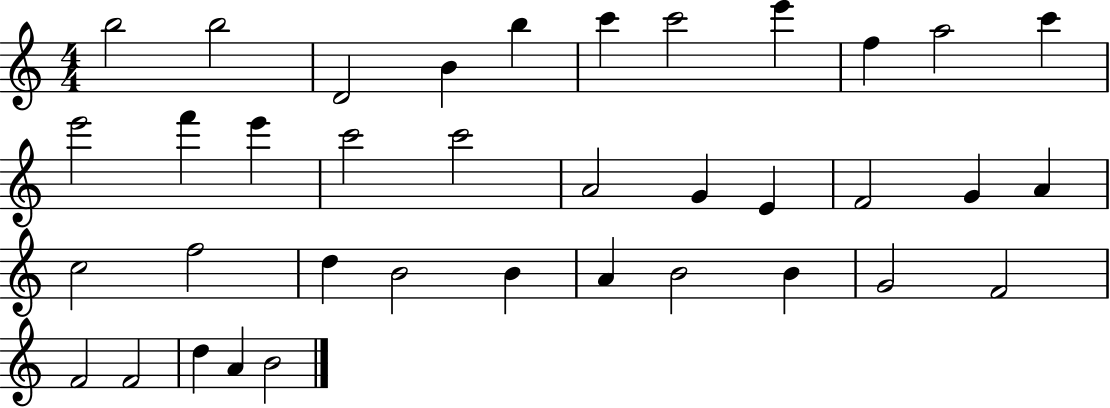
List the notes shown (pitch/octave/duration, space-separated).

B5/h B5/h D4/h B4/q B5/q C6/q C6/h E6/q F5/q A5/h C6/q E6/h F6/q E6/q C6/h C6/h A4/h G4/q E4/q F4/h G4/q A4/q C5/h F5/h D5/q B4/h B4/q A4/q B4/h B4/q G4/h F4/h F4/h F4/h D5/q A4/q B4/h